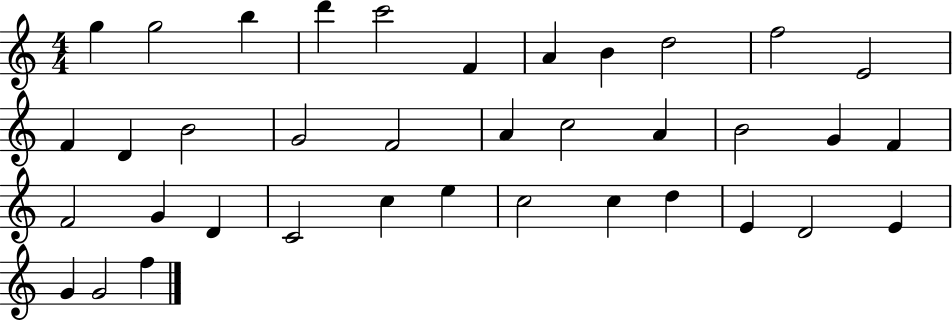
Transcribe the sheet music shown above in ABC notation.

X:1
T:
M:4/4
L:1/8
K:C
g2 g4 b2 | d'2 c'4 F2 | A2 B2 d4 | f4 E4 |
F2 D2 B4 | G4 F4 | A2 c4 A2 | B4 G2 F2 |
F4 G2 D2 | C4 c2 e2 | c4 c2 d2 | E2 D4 E2 |
G2 G4 f2 |]